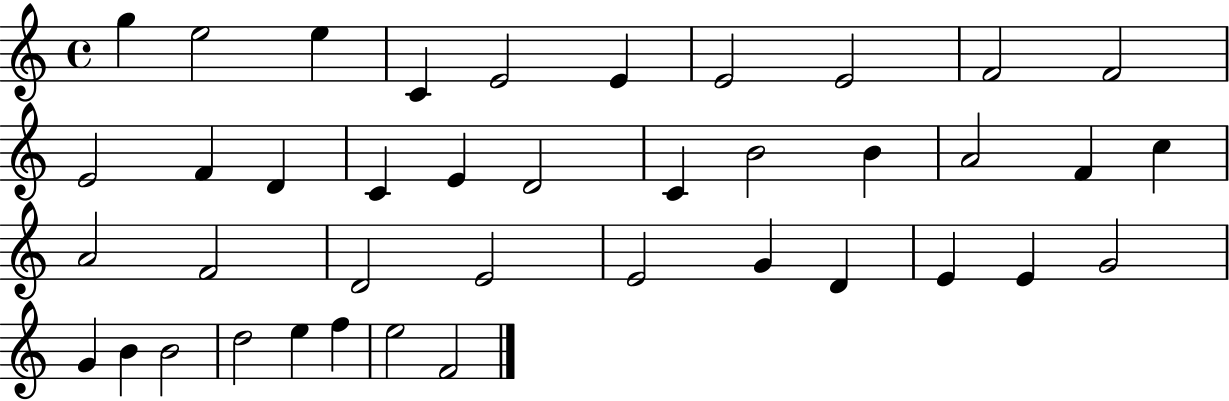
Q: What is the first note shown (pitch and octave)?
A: G5